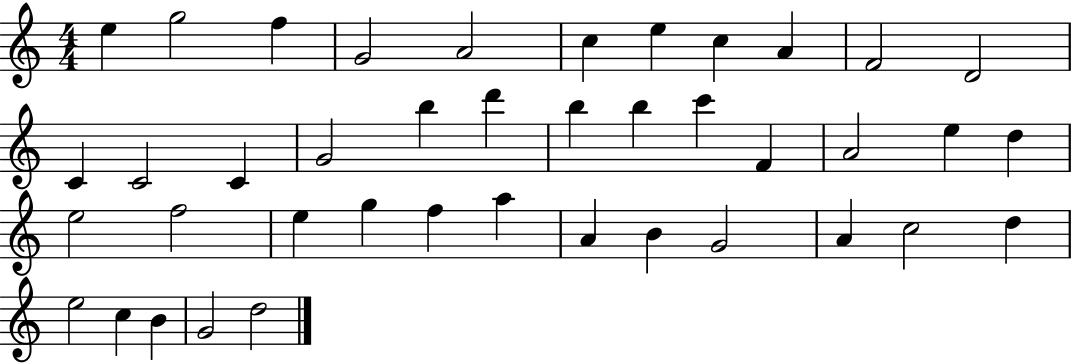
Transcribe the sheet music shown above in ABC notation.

X:1
T:
M:4/4
L:1/8
K:C
e2 g4 f2 | G4 A4 | c2 e2 c2 A2 | F4 D4 |
C2 C4 C2 | G4 b2 d'2 | b2 b2 c'2 F2 | A4 e2 d2 |
e4 f4 | e2 g2 f2 a2 | A2 B2 G4 | A2 c4 d2 |
e4 c2 B2 | G4 d4 |]